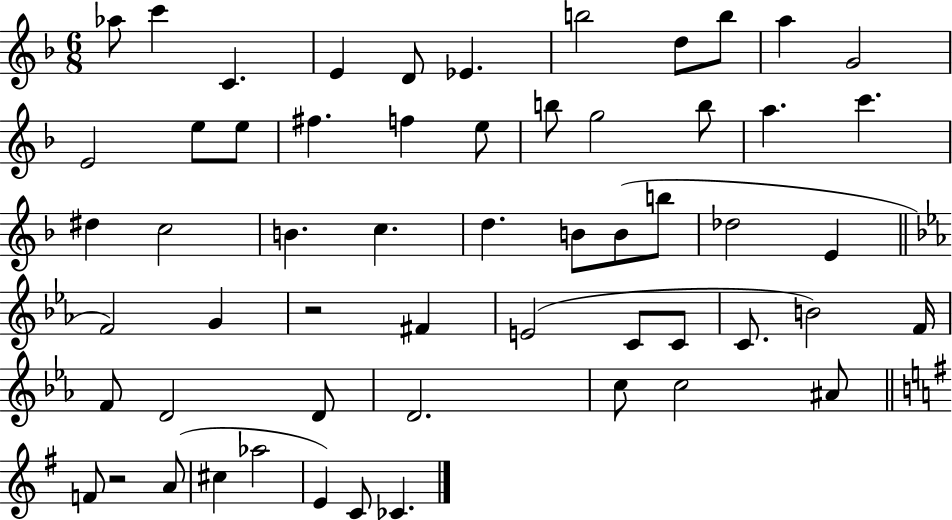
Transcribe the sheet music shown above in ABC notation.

X:1
T:
M:6/8
L:1/8
K:F
_a c'2 C3 | E2 D _E3 | =b4 d =b | a2 G4 |
E4 e e | ^f3 =f2 e | =b g4 =b | a3 c'3 |
^d2 c4 | =B3 c3 | d3 =B (=B =b | _d4 E2 ||
K:Eb
F4) G2 | z4 ^F2 | (=E4 C C | C3/2 =B4) F/2 |
F D4 D | D6 | c c4 ^A ||
K:G
=F z4 (A | ^c2 _a4 | E2) C _C3 |]